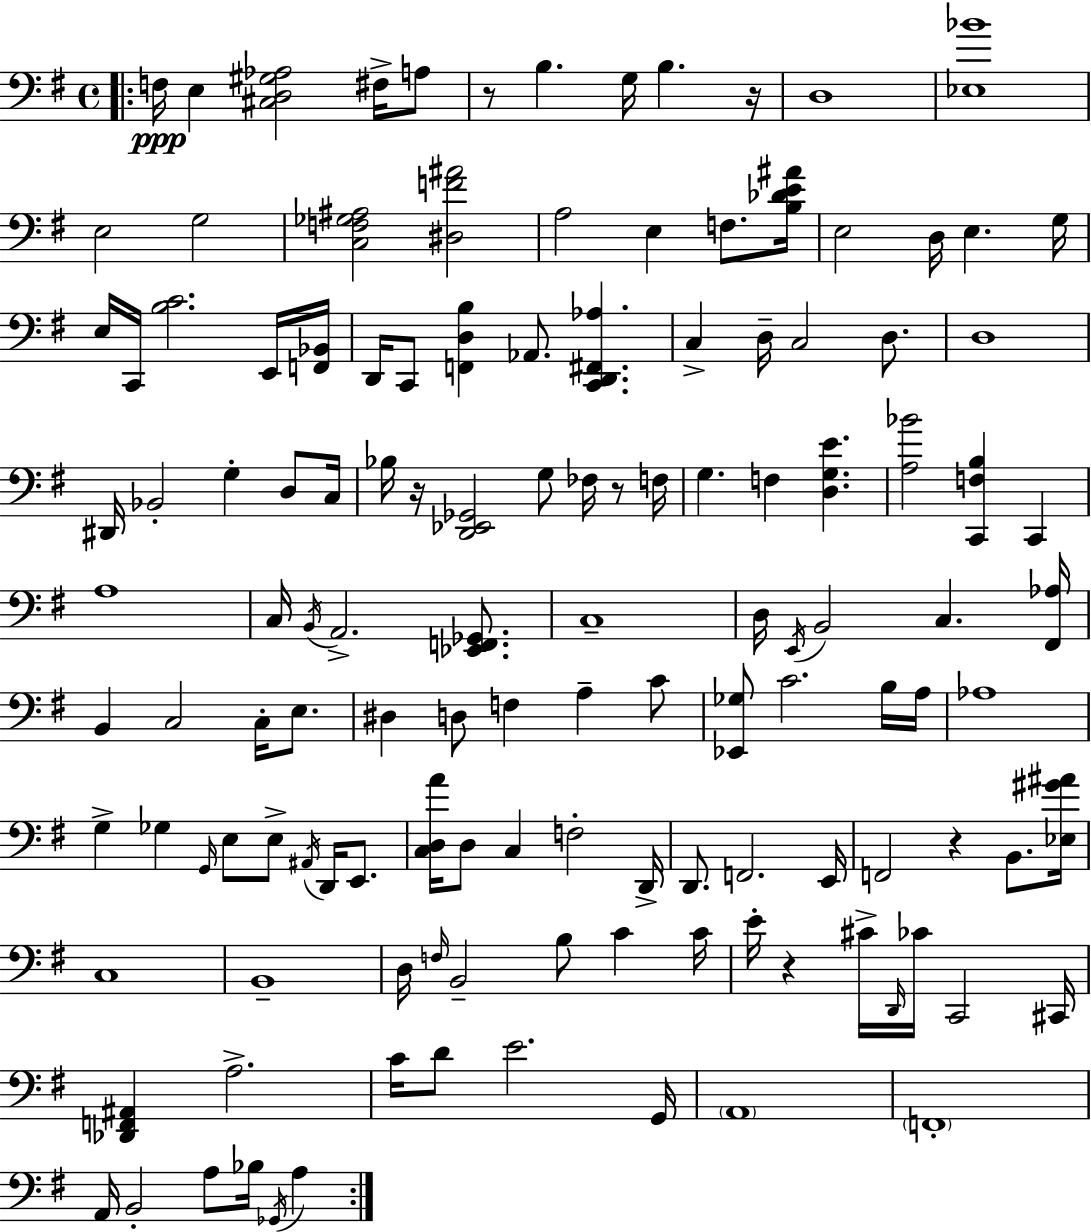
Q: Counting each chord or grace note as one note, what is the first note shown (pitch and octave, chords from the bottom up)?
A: F3